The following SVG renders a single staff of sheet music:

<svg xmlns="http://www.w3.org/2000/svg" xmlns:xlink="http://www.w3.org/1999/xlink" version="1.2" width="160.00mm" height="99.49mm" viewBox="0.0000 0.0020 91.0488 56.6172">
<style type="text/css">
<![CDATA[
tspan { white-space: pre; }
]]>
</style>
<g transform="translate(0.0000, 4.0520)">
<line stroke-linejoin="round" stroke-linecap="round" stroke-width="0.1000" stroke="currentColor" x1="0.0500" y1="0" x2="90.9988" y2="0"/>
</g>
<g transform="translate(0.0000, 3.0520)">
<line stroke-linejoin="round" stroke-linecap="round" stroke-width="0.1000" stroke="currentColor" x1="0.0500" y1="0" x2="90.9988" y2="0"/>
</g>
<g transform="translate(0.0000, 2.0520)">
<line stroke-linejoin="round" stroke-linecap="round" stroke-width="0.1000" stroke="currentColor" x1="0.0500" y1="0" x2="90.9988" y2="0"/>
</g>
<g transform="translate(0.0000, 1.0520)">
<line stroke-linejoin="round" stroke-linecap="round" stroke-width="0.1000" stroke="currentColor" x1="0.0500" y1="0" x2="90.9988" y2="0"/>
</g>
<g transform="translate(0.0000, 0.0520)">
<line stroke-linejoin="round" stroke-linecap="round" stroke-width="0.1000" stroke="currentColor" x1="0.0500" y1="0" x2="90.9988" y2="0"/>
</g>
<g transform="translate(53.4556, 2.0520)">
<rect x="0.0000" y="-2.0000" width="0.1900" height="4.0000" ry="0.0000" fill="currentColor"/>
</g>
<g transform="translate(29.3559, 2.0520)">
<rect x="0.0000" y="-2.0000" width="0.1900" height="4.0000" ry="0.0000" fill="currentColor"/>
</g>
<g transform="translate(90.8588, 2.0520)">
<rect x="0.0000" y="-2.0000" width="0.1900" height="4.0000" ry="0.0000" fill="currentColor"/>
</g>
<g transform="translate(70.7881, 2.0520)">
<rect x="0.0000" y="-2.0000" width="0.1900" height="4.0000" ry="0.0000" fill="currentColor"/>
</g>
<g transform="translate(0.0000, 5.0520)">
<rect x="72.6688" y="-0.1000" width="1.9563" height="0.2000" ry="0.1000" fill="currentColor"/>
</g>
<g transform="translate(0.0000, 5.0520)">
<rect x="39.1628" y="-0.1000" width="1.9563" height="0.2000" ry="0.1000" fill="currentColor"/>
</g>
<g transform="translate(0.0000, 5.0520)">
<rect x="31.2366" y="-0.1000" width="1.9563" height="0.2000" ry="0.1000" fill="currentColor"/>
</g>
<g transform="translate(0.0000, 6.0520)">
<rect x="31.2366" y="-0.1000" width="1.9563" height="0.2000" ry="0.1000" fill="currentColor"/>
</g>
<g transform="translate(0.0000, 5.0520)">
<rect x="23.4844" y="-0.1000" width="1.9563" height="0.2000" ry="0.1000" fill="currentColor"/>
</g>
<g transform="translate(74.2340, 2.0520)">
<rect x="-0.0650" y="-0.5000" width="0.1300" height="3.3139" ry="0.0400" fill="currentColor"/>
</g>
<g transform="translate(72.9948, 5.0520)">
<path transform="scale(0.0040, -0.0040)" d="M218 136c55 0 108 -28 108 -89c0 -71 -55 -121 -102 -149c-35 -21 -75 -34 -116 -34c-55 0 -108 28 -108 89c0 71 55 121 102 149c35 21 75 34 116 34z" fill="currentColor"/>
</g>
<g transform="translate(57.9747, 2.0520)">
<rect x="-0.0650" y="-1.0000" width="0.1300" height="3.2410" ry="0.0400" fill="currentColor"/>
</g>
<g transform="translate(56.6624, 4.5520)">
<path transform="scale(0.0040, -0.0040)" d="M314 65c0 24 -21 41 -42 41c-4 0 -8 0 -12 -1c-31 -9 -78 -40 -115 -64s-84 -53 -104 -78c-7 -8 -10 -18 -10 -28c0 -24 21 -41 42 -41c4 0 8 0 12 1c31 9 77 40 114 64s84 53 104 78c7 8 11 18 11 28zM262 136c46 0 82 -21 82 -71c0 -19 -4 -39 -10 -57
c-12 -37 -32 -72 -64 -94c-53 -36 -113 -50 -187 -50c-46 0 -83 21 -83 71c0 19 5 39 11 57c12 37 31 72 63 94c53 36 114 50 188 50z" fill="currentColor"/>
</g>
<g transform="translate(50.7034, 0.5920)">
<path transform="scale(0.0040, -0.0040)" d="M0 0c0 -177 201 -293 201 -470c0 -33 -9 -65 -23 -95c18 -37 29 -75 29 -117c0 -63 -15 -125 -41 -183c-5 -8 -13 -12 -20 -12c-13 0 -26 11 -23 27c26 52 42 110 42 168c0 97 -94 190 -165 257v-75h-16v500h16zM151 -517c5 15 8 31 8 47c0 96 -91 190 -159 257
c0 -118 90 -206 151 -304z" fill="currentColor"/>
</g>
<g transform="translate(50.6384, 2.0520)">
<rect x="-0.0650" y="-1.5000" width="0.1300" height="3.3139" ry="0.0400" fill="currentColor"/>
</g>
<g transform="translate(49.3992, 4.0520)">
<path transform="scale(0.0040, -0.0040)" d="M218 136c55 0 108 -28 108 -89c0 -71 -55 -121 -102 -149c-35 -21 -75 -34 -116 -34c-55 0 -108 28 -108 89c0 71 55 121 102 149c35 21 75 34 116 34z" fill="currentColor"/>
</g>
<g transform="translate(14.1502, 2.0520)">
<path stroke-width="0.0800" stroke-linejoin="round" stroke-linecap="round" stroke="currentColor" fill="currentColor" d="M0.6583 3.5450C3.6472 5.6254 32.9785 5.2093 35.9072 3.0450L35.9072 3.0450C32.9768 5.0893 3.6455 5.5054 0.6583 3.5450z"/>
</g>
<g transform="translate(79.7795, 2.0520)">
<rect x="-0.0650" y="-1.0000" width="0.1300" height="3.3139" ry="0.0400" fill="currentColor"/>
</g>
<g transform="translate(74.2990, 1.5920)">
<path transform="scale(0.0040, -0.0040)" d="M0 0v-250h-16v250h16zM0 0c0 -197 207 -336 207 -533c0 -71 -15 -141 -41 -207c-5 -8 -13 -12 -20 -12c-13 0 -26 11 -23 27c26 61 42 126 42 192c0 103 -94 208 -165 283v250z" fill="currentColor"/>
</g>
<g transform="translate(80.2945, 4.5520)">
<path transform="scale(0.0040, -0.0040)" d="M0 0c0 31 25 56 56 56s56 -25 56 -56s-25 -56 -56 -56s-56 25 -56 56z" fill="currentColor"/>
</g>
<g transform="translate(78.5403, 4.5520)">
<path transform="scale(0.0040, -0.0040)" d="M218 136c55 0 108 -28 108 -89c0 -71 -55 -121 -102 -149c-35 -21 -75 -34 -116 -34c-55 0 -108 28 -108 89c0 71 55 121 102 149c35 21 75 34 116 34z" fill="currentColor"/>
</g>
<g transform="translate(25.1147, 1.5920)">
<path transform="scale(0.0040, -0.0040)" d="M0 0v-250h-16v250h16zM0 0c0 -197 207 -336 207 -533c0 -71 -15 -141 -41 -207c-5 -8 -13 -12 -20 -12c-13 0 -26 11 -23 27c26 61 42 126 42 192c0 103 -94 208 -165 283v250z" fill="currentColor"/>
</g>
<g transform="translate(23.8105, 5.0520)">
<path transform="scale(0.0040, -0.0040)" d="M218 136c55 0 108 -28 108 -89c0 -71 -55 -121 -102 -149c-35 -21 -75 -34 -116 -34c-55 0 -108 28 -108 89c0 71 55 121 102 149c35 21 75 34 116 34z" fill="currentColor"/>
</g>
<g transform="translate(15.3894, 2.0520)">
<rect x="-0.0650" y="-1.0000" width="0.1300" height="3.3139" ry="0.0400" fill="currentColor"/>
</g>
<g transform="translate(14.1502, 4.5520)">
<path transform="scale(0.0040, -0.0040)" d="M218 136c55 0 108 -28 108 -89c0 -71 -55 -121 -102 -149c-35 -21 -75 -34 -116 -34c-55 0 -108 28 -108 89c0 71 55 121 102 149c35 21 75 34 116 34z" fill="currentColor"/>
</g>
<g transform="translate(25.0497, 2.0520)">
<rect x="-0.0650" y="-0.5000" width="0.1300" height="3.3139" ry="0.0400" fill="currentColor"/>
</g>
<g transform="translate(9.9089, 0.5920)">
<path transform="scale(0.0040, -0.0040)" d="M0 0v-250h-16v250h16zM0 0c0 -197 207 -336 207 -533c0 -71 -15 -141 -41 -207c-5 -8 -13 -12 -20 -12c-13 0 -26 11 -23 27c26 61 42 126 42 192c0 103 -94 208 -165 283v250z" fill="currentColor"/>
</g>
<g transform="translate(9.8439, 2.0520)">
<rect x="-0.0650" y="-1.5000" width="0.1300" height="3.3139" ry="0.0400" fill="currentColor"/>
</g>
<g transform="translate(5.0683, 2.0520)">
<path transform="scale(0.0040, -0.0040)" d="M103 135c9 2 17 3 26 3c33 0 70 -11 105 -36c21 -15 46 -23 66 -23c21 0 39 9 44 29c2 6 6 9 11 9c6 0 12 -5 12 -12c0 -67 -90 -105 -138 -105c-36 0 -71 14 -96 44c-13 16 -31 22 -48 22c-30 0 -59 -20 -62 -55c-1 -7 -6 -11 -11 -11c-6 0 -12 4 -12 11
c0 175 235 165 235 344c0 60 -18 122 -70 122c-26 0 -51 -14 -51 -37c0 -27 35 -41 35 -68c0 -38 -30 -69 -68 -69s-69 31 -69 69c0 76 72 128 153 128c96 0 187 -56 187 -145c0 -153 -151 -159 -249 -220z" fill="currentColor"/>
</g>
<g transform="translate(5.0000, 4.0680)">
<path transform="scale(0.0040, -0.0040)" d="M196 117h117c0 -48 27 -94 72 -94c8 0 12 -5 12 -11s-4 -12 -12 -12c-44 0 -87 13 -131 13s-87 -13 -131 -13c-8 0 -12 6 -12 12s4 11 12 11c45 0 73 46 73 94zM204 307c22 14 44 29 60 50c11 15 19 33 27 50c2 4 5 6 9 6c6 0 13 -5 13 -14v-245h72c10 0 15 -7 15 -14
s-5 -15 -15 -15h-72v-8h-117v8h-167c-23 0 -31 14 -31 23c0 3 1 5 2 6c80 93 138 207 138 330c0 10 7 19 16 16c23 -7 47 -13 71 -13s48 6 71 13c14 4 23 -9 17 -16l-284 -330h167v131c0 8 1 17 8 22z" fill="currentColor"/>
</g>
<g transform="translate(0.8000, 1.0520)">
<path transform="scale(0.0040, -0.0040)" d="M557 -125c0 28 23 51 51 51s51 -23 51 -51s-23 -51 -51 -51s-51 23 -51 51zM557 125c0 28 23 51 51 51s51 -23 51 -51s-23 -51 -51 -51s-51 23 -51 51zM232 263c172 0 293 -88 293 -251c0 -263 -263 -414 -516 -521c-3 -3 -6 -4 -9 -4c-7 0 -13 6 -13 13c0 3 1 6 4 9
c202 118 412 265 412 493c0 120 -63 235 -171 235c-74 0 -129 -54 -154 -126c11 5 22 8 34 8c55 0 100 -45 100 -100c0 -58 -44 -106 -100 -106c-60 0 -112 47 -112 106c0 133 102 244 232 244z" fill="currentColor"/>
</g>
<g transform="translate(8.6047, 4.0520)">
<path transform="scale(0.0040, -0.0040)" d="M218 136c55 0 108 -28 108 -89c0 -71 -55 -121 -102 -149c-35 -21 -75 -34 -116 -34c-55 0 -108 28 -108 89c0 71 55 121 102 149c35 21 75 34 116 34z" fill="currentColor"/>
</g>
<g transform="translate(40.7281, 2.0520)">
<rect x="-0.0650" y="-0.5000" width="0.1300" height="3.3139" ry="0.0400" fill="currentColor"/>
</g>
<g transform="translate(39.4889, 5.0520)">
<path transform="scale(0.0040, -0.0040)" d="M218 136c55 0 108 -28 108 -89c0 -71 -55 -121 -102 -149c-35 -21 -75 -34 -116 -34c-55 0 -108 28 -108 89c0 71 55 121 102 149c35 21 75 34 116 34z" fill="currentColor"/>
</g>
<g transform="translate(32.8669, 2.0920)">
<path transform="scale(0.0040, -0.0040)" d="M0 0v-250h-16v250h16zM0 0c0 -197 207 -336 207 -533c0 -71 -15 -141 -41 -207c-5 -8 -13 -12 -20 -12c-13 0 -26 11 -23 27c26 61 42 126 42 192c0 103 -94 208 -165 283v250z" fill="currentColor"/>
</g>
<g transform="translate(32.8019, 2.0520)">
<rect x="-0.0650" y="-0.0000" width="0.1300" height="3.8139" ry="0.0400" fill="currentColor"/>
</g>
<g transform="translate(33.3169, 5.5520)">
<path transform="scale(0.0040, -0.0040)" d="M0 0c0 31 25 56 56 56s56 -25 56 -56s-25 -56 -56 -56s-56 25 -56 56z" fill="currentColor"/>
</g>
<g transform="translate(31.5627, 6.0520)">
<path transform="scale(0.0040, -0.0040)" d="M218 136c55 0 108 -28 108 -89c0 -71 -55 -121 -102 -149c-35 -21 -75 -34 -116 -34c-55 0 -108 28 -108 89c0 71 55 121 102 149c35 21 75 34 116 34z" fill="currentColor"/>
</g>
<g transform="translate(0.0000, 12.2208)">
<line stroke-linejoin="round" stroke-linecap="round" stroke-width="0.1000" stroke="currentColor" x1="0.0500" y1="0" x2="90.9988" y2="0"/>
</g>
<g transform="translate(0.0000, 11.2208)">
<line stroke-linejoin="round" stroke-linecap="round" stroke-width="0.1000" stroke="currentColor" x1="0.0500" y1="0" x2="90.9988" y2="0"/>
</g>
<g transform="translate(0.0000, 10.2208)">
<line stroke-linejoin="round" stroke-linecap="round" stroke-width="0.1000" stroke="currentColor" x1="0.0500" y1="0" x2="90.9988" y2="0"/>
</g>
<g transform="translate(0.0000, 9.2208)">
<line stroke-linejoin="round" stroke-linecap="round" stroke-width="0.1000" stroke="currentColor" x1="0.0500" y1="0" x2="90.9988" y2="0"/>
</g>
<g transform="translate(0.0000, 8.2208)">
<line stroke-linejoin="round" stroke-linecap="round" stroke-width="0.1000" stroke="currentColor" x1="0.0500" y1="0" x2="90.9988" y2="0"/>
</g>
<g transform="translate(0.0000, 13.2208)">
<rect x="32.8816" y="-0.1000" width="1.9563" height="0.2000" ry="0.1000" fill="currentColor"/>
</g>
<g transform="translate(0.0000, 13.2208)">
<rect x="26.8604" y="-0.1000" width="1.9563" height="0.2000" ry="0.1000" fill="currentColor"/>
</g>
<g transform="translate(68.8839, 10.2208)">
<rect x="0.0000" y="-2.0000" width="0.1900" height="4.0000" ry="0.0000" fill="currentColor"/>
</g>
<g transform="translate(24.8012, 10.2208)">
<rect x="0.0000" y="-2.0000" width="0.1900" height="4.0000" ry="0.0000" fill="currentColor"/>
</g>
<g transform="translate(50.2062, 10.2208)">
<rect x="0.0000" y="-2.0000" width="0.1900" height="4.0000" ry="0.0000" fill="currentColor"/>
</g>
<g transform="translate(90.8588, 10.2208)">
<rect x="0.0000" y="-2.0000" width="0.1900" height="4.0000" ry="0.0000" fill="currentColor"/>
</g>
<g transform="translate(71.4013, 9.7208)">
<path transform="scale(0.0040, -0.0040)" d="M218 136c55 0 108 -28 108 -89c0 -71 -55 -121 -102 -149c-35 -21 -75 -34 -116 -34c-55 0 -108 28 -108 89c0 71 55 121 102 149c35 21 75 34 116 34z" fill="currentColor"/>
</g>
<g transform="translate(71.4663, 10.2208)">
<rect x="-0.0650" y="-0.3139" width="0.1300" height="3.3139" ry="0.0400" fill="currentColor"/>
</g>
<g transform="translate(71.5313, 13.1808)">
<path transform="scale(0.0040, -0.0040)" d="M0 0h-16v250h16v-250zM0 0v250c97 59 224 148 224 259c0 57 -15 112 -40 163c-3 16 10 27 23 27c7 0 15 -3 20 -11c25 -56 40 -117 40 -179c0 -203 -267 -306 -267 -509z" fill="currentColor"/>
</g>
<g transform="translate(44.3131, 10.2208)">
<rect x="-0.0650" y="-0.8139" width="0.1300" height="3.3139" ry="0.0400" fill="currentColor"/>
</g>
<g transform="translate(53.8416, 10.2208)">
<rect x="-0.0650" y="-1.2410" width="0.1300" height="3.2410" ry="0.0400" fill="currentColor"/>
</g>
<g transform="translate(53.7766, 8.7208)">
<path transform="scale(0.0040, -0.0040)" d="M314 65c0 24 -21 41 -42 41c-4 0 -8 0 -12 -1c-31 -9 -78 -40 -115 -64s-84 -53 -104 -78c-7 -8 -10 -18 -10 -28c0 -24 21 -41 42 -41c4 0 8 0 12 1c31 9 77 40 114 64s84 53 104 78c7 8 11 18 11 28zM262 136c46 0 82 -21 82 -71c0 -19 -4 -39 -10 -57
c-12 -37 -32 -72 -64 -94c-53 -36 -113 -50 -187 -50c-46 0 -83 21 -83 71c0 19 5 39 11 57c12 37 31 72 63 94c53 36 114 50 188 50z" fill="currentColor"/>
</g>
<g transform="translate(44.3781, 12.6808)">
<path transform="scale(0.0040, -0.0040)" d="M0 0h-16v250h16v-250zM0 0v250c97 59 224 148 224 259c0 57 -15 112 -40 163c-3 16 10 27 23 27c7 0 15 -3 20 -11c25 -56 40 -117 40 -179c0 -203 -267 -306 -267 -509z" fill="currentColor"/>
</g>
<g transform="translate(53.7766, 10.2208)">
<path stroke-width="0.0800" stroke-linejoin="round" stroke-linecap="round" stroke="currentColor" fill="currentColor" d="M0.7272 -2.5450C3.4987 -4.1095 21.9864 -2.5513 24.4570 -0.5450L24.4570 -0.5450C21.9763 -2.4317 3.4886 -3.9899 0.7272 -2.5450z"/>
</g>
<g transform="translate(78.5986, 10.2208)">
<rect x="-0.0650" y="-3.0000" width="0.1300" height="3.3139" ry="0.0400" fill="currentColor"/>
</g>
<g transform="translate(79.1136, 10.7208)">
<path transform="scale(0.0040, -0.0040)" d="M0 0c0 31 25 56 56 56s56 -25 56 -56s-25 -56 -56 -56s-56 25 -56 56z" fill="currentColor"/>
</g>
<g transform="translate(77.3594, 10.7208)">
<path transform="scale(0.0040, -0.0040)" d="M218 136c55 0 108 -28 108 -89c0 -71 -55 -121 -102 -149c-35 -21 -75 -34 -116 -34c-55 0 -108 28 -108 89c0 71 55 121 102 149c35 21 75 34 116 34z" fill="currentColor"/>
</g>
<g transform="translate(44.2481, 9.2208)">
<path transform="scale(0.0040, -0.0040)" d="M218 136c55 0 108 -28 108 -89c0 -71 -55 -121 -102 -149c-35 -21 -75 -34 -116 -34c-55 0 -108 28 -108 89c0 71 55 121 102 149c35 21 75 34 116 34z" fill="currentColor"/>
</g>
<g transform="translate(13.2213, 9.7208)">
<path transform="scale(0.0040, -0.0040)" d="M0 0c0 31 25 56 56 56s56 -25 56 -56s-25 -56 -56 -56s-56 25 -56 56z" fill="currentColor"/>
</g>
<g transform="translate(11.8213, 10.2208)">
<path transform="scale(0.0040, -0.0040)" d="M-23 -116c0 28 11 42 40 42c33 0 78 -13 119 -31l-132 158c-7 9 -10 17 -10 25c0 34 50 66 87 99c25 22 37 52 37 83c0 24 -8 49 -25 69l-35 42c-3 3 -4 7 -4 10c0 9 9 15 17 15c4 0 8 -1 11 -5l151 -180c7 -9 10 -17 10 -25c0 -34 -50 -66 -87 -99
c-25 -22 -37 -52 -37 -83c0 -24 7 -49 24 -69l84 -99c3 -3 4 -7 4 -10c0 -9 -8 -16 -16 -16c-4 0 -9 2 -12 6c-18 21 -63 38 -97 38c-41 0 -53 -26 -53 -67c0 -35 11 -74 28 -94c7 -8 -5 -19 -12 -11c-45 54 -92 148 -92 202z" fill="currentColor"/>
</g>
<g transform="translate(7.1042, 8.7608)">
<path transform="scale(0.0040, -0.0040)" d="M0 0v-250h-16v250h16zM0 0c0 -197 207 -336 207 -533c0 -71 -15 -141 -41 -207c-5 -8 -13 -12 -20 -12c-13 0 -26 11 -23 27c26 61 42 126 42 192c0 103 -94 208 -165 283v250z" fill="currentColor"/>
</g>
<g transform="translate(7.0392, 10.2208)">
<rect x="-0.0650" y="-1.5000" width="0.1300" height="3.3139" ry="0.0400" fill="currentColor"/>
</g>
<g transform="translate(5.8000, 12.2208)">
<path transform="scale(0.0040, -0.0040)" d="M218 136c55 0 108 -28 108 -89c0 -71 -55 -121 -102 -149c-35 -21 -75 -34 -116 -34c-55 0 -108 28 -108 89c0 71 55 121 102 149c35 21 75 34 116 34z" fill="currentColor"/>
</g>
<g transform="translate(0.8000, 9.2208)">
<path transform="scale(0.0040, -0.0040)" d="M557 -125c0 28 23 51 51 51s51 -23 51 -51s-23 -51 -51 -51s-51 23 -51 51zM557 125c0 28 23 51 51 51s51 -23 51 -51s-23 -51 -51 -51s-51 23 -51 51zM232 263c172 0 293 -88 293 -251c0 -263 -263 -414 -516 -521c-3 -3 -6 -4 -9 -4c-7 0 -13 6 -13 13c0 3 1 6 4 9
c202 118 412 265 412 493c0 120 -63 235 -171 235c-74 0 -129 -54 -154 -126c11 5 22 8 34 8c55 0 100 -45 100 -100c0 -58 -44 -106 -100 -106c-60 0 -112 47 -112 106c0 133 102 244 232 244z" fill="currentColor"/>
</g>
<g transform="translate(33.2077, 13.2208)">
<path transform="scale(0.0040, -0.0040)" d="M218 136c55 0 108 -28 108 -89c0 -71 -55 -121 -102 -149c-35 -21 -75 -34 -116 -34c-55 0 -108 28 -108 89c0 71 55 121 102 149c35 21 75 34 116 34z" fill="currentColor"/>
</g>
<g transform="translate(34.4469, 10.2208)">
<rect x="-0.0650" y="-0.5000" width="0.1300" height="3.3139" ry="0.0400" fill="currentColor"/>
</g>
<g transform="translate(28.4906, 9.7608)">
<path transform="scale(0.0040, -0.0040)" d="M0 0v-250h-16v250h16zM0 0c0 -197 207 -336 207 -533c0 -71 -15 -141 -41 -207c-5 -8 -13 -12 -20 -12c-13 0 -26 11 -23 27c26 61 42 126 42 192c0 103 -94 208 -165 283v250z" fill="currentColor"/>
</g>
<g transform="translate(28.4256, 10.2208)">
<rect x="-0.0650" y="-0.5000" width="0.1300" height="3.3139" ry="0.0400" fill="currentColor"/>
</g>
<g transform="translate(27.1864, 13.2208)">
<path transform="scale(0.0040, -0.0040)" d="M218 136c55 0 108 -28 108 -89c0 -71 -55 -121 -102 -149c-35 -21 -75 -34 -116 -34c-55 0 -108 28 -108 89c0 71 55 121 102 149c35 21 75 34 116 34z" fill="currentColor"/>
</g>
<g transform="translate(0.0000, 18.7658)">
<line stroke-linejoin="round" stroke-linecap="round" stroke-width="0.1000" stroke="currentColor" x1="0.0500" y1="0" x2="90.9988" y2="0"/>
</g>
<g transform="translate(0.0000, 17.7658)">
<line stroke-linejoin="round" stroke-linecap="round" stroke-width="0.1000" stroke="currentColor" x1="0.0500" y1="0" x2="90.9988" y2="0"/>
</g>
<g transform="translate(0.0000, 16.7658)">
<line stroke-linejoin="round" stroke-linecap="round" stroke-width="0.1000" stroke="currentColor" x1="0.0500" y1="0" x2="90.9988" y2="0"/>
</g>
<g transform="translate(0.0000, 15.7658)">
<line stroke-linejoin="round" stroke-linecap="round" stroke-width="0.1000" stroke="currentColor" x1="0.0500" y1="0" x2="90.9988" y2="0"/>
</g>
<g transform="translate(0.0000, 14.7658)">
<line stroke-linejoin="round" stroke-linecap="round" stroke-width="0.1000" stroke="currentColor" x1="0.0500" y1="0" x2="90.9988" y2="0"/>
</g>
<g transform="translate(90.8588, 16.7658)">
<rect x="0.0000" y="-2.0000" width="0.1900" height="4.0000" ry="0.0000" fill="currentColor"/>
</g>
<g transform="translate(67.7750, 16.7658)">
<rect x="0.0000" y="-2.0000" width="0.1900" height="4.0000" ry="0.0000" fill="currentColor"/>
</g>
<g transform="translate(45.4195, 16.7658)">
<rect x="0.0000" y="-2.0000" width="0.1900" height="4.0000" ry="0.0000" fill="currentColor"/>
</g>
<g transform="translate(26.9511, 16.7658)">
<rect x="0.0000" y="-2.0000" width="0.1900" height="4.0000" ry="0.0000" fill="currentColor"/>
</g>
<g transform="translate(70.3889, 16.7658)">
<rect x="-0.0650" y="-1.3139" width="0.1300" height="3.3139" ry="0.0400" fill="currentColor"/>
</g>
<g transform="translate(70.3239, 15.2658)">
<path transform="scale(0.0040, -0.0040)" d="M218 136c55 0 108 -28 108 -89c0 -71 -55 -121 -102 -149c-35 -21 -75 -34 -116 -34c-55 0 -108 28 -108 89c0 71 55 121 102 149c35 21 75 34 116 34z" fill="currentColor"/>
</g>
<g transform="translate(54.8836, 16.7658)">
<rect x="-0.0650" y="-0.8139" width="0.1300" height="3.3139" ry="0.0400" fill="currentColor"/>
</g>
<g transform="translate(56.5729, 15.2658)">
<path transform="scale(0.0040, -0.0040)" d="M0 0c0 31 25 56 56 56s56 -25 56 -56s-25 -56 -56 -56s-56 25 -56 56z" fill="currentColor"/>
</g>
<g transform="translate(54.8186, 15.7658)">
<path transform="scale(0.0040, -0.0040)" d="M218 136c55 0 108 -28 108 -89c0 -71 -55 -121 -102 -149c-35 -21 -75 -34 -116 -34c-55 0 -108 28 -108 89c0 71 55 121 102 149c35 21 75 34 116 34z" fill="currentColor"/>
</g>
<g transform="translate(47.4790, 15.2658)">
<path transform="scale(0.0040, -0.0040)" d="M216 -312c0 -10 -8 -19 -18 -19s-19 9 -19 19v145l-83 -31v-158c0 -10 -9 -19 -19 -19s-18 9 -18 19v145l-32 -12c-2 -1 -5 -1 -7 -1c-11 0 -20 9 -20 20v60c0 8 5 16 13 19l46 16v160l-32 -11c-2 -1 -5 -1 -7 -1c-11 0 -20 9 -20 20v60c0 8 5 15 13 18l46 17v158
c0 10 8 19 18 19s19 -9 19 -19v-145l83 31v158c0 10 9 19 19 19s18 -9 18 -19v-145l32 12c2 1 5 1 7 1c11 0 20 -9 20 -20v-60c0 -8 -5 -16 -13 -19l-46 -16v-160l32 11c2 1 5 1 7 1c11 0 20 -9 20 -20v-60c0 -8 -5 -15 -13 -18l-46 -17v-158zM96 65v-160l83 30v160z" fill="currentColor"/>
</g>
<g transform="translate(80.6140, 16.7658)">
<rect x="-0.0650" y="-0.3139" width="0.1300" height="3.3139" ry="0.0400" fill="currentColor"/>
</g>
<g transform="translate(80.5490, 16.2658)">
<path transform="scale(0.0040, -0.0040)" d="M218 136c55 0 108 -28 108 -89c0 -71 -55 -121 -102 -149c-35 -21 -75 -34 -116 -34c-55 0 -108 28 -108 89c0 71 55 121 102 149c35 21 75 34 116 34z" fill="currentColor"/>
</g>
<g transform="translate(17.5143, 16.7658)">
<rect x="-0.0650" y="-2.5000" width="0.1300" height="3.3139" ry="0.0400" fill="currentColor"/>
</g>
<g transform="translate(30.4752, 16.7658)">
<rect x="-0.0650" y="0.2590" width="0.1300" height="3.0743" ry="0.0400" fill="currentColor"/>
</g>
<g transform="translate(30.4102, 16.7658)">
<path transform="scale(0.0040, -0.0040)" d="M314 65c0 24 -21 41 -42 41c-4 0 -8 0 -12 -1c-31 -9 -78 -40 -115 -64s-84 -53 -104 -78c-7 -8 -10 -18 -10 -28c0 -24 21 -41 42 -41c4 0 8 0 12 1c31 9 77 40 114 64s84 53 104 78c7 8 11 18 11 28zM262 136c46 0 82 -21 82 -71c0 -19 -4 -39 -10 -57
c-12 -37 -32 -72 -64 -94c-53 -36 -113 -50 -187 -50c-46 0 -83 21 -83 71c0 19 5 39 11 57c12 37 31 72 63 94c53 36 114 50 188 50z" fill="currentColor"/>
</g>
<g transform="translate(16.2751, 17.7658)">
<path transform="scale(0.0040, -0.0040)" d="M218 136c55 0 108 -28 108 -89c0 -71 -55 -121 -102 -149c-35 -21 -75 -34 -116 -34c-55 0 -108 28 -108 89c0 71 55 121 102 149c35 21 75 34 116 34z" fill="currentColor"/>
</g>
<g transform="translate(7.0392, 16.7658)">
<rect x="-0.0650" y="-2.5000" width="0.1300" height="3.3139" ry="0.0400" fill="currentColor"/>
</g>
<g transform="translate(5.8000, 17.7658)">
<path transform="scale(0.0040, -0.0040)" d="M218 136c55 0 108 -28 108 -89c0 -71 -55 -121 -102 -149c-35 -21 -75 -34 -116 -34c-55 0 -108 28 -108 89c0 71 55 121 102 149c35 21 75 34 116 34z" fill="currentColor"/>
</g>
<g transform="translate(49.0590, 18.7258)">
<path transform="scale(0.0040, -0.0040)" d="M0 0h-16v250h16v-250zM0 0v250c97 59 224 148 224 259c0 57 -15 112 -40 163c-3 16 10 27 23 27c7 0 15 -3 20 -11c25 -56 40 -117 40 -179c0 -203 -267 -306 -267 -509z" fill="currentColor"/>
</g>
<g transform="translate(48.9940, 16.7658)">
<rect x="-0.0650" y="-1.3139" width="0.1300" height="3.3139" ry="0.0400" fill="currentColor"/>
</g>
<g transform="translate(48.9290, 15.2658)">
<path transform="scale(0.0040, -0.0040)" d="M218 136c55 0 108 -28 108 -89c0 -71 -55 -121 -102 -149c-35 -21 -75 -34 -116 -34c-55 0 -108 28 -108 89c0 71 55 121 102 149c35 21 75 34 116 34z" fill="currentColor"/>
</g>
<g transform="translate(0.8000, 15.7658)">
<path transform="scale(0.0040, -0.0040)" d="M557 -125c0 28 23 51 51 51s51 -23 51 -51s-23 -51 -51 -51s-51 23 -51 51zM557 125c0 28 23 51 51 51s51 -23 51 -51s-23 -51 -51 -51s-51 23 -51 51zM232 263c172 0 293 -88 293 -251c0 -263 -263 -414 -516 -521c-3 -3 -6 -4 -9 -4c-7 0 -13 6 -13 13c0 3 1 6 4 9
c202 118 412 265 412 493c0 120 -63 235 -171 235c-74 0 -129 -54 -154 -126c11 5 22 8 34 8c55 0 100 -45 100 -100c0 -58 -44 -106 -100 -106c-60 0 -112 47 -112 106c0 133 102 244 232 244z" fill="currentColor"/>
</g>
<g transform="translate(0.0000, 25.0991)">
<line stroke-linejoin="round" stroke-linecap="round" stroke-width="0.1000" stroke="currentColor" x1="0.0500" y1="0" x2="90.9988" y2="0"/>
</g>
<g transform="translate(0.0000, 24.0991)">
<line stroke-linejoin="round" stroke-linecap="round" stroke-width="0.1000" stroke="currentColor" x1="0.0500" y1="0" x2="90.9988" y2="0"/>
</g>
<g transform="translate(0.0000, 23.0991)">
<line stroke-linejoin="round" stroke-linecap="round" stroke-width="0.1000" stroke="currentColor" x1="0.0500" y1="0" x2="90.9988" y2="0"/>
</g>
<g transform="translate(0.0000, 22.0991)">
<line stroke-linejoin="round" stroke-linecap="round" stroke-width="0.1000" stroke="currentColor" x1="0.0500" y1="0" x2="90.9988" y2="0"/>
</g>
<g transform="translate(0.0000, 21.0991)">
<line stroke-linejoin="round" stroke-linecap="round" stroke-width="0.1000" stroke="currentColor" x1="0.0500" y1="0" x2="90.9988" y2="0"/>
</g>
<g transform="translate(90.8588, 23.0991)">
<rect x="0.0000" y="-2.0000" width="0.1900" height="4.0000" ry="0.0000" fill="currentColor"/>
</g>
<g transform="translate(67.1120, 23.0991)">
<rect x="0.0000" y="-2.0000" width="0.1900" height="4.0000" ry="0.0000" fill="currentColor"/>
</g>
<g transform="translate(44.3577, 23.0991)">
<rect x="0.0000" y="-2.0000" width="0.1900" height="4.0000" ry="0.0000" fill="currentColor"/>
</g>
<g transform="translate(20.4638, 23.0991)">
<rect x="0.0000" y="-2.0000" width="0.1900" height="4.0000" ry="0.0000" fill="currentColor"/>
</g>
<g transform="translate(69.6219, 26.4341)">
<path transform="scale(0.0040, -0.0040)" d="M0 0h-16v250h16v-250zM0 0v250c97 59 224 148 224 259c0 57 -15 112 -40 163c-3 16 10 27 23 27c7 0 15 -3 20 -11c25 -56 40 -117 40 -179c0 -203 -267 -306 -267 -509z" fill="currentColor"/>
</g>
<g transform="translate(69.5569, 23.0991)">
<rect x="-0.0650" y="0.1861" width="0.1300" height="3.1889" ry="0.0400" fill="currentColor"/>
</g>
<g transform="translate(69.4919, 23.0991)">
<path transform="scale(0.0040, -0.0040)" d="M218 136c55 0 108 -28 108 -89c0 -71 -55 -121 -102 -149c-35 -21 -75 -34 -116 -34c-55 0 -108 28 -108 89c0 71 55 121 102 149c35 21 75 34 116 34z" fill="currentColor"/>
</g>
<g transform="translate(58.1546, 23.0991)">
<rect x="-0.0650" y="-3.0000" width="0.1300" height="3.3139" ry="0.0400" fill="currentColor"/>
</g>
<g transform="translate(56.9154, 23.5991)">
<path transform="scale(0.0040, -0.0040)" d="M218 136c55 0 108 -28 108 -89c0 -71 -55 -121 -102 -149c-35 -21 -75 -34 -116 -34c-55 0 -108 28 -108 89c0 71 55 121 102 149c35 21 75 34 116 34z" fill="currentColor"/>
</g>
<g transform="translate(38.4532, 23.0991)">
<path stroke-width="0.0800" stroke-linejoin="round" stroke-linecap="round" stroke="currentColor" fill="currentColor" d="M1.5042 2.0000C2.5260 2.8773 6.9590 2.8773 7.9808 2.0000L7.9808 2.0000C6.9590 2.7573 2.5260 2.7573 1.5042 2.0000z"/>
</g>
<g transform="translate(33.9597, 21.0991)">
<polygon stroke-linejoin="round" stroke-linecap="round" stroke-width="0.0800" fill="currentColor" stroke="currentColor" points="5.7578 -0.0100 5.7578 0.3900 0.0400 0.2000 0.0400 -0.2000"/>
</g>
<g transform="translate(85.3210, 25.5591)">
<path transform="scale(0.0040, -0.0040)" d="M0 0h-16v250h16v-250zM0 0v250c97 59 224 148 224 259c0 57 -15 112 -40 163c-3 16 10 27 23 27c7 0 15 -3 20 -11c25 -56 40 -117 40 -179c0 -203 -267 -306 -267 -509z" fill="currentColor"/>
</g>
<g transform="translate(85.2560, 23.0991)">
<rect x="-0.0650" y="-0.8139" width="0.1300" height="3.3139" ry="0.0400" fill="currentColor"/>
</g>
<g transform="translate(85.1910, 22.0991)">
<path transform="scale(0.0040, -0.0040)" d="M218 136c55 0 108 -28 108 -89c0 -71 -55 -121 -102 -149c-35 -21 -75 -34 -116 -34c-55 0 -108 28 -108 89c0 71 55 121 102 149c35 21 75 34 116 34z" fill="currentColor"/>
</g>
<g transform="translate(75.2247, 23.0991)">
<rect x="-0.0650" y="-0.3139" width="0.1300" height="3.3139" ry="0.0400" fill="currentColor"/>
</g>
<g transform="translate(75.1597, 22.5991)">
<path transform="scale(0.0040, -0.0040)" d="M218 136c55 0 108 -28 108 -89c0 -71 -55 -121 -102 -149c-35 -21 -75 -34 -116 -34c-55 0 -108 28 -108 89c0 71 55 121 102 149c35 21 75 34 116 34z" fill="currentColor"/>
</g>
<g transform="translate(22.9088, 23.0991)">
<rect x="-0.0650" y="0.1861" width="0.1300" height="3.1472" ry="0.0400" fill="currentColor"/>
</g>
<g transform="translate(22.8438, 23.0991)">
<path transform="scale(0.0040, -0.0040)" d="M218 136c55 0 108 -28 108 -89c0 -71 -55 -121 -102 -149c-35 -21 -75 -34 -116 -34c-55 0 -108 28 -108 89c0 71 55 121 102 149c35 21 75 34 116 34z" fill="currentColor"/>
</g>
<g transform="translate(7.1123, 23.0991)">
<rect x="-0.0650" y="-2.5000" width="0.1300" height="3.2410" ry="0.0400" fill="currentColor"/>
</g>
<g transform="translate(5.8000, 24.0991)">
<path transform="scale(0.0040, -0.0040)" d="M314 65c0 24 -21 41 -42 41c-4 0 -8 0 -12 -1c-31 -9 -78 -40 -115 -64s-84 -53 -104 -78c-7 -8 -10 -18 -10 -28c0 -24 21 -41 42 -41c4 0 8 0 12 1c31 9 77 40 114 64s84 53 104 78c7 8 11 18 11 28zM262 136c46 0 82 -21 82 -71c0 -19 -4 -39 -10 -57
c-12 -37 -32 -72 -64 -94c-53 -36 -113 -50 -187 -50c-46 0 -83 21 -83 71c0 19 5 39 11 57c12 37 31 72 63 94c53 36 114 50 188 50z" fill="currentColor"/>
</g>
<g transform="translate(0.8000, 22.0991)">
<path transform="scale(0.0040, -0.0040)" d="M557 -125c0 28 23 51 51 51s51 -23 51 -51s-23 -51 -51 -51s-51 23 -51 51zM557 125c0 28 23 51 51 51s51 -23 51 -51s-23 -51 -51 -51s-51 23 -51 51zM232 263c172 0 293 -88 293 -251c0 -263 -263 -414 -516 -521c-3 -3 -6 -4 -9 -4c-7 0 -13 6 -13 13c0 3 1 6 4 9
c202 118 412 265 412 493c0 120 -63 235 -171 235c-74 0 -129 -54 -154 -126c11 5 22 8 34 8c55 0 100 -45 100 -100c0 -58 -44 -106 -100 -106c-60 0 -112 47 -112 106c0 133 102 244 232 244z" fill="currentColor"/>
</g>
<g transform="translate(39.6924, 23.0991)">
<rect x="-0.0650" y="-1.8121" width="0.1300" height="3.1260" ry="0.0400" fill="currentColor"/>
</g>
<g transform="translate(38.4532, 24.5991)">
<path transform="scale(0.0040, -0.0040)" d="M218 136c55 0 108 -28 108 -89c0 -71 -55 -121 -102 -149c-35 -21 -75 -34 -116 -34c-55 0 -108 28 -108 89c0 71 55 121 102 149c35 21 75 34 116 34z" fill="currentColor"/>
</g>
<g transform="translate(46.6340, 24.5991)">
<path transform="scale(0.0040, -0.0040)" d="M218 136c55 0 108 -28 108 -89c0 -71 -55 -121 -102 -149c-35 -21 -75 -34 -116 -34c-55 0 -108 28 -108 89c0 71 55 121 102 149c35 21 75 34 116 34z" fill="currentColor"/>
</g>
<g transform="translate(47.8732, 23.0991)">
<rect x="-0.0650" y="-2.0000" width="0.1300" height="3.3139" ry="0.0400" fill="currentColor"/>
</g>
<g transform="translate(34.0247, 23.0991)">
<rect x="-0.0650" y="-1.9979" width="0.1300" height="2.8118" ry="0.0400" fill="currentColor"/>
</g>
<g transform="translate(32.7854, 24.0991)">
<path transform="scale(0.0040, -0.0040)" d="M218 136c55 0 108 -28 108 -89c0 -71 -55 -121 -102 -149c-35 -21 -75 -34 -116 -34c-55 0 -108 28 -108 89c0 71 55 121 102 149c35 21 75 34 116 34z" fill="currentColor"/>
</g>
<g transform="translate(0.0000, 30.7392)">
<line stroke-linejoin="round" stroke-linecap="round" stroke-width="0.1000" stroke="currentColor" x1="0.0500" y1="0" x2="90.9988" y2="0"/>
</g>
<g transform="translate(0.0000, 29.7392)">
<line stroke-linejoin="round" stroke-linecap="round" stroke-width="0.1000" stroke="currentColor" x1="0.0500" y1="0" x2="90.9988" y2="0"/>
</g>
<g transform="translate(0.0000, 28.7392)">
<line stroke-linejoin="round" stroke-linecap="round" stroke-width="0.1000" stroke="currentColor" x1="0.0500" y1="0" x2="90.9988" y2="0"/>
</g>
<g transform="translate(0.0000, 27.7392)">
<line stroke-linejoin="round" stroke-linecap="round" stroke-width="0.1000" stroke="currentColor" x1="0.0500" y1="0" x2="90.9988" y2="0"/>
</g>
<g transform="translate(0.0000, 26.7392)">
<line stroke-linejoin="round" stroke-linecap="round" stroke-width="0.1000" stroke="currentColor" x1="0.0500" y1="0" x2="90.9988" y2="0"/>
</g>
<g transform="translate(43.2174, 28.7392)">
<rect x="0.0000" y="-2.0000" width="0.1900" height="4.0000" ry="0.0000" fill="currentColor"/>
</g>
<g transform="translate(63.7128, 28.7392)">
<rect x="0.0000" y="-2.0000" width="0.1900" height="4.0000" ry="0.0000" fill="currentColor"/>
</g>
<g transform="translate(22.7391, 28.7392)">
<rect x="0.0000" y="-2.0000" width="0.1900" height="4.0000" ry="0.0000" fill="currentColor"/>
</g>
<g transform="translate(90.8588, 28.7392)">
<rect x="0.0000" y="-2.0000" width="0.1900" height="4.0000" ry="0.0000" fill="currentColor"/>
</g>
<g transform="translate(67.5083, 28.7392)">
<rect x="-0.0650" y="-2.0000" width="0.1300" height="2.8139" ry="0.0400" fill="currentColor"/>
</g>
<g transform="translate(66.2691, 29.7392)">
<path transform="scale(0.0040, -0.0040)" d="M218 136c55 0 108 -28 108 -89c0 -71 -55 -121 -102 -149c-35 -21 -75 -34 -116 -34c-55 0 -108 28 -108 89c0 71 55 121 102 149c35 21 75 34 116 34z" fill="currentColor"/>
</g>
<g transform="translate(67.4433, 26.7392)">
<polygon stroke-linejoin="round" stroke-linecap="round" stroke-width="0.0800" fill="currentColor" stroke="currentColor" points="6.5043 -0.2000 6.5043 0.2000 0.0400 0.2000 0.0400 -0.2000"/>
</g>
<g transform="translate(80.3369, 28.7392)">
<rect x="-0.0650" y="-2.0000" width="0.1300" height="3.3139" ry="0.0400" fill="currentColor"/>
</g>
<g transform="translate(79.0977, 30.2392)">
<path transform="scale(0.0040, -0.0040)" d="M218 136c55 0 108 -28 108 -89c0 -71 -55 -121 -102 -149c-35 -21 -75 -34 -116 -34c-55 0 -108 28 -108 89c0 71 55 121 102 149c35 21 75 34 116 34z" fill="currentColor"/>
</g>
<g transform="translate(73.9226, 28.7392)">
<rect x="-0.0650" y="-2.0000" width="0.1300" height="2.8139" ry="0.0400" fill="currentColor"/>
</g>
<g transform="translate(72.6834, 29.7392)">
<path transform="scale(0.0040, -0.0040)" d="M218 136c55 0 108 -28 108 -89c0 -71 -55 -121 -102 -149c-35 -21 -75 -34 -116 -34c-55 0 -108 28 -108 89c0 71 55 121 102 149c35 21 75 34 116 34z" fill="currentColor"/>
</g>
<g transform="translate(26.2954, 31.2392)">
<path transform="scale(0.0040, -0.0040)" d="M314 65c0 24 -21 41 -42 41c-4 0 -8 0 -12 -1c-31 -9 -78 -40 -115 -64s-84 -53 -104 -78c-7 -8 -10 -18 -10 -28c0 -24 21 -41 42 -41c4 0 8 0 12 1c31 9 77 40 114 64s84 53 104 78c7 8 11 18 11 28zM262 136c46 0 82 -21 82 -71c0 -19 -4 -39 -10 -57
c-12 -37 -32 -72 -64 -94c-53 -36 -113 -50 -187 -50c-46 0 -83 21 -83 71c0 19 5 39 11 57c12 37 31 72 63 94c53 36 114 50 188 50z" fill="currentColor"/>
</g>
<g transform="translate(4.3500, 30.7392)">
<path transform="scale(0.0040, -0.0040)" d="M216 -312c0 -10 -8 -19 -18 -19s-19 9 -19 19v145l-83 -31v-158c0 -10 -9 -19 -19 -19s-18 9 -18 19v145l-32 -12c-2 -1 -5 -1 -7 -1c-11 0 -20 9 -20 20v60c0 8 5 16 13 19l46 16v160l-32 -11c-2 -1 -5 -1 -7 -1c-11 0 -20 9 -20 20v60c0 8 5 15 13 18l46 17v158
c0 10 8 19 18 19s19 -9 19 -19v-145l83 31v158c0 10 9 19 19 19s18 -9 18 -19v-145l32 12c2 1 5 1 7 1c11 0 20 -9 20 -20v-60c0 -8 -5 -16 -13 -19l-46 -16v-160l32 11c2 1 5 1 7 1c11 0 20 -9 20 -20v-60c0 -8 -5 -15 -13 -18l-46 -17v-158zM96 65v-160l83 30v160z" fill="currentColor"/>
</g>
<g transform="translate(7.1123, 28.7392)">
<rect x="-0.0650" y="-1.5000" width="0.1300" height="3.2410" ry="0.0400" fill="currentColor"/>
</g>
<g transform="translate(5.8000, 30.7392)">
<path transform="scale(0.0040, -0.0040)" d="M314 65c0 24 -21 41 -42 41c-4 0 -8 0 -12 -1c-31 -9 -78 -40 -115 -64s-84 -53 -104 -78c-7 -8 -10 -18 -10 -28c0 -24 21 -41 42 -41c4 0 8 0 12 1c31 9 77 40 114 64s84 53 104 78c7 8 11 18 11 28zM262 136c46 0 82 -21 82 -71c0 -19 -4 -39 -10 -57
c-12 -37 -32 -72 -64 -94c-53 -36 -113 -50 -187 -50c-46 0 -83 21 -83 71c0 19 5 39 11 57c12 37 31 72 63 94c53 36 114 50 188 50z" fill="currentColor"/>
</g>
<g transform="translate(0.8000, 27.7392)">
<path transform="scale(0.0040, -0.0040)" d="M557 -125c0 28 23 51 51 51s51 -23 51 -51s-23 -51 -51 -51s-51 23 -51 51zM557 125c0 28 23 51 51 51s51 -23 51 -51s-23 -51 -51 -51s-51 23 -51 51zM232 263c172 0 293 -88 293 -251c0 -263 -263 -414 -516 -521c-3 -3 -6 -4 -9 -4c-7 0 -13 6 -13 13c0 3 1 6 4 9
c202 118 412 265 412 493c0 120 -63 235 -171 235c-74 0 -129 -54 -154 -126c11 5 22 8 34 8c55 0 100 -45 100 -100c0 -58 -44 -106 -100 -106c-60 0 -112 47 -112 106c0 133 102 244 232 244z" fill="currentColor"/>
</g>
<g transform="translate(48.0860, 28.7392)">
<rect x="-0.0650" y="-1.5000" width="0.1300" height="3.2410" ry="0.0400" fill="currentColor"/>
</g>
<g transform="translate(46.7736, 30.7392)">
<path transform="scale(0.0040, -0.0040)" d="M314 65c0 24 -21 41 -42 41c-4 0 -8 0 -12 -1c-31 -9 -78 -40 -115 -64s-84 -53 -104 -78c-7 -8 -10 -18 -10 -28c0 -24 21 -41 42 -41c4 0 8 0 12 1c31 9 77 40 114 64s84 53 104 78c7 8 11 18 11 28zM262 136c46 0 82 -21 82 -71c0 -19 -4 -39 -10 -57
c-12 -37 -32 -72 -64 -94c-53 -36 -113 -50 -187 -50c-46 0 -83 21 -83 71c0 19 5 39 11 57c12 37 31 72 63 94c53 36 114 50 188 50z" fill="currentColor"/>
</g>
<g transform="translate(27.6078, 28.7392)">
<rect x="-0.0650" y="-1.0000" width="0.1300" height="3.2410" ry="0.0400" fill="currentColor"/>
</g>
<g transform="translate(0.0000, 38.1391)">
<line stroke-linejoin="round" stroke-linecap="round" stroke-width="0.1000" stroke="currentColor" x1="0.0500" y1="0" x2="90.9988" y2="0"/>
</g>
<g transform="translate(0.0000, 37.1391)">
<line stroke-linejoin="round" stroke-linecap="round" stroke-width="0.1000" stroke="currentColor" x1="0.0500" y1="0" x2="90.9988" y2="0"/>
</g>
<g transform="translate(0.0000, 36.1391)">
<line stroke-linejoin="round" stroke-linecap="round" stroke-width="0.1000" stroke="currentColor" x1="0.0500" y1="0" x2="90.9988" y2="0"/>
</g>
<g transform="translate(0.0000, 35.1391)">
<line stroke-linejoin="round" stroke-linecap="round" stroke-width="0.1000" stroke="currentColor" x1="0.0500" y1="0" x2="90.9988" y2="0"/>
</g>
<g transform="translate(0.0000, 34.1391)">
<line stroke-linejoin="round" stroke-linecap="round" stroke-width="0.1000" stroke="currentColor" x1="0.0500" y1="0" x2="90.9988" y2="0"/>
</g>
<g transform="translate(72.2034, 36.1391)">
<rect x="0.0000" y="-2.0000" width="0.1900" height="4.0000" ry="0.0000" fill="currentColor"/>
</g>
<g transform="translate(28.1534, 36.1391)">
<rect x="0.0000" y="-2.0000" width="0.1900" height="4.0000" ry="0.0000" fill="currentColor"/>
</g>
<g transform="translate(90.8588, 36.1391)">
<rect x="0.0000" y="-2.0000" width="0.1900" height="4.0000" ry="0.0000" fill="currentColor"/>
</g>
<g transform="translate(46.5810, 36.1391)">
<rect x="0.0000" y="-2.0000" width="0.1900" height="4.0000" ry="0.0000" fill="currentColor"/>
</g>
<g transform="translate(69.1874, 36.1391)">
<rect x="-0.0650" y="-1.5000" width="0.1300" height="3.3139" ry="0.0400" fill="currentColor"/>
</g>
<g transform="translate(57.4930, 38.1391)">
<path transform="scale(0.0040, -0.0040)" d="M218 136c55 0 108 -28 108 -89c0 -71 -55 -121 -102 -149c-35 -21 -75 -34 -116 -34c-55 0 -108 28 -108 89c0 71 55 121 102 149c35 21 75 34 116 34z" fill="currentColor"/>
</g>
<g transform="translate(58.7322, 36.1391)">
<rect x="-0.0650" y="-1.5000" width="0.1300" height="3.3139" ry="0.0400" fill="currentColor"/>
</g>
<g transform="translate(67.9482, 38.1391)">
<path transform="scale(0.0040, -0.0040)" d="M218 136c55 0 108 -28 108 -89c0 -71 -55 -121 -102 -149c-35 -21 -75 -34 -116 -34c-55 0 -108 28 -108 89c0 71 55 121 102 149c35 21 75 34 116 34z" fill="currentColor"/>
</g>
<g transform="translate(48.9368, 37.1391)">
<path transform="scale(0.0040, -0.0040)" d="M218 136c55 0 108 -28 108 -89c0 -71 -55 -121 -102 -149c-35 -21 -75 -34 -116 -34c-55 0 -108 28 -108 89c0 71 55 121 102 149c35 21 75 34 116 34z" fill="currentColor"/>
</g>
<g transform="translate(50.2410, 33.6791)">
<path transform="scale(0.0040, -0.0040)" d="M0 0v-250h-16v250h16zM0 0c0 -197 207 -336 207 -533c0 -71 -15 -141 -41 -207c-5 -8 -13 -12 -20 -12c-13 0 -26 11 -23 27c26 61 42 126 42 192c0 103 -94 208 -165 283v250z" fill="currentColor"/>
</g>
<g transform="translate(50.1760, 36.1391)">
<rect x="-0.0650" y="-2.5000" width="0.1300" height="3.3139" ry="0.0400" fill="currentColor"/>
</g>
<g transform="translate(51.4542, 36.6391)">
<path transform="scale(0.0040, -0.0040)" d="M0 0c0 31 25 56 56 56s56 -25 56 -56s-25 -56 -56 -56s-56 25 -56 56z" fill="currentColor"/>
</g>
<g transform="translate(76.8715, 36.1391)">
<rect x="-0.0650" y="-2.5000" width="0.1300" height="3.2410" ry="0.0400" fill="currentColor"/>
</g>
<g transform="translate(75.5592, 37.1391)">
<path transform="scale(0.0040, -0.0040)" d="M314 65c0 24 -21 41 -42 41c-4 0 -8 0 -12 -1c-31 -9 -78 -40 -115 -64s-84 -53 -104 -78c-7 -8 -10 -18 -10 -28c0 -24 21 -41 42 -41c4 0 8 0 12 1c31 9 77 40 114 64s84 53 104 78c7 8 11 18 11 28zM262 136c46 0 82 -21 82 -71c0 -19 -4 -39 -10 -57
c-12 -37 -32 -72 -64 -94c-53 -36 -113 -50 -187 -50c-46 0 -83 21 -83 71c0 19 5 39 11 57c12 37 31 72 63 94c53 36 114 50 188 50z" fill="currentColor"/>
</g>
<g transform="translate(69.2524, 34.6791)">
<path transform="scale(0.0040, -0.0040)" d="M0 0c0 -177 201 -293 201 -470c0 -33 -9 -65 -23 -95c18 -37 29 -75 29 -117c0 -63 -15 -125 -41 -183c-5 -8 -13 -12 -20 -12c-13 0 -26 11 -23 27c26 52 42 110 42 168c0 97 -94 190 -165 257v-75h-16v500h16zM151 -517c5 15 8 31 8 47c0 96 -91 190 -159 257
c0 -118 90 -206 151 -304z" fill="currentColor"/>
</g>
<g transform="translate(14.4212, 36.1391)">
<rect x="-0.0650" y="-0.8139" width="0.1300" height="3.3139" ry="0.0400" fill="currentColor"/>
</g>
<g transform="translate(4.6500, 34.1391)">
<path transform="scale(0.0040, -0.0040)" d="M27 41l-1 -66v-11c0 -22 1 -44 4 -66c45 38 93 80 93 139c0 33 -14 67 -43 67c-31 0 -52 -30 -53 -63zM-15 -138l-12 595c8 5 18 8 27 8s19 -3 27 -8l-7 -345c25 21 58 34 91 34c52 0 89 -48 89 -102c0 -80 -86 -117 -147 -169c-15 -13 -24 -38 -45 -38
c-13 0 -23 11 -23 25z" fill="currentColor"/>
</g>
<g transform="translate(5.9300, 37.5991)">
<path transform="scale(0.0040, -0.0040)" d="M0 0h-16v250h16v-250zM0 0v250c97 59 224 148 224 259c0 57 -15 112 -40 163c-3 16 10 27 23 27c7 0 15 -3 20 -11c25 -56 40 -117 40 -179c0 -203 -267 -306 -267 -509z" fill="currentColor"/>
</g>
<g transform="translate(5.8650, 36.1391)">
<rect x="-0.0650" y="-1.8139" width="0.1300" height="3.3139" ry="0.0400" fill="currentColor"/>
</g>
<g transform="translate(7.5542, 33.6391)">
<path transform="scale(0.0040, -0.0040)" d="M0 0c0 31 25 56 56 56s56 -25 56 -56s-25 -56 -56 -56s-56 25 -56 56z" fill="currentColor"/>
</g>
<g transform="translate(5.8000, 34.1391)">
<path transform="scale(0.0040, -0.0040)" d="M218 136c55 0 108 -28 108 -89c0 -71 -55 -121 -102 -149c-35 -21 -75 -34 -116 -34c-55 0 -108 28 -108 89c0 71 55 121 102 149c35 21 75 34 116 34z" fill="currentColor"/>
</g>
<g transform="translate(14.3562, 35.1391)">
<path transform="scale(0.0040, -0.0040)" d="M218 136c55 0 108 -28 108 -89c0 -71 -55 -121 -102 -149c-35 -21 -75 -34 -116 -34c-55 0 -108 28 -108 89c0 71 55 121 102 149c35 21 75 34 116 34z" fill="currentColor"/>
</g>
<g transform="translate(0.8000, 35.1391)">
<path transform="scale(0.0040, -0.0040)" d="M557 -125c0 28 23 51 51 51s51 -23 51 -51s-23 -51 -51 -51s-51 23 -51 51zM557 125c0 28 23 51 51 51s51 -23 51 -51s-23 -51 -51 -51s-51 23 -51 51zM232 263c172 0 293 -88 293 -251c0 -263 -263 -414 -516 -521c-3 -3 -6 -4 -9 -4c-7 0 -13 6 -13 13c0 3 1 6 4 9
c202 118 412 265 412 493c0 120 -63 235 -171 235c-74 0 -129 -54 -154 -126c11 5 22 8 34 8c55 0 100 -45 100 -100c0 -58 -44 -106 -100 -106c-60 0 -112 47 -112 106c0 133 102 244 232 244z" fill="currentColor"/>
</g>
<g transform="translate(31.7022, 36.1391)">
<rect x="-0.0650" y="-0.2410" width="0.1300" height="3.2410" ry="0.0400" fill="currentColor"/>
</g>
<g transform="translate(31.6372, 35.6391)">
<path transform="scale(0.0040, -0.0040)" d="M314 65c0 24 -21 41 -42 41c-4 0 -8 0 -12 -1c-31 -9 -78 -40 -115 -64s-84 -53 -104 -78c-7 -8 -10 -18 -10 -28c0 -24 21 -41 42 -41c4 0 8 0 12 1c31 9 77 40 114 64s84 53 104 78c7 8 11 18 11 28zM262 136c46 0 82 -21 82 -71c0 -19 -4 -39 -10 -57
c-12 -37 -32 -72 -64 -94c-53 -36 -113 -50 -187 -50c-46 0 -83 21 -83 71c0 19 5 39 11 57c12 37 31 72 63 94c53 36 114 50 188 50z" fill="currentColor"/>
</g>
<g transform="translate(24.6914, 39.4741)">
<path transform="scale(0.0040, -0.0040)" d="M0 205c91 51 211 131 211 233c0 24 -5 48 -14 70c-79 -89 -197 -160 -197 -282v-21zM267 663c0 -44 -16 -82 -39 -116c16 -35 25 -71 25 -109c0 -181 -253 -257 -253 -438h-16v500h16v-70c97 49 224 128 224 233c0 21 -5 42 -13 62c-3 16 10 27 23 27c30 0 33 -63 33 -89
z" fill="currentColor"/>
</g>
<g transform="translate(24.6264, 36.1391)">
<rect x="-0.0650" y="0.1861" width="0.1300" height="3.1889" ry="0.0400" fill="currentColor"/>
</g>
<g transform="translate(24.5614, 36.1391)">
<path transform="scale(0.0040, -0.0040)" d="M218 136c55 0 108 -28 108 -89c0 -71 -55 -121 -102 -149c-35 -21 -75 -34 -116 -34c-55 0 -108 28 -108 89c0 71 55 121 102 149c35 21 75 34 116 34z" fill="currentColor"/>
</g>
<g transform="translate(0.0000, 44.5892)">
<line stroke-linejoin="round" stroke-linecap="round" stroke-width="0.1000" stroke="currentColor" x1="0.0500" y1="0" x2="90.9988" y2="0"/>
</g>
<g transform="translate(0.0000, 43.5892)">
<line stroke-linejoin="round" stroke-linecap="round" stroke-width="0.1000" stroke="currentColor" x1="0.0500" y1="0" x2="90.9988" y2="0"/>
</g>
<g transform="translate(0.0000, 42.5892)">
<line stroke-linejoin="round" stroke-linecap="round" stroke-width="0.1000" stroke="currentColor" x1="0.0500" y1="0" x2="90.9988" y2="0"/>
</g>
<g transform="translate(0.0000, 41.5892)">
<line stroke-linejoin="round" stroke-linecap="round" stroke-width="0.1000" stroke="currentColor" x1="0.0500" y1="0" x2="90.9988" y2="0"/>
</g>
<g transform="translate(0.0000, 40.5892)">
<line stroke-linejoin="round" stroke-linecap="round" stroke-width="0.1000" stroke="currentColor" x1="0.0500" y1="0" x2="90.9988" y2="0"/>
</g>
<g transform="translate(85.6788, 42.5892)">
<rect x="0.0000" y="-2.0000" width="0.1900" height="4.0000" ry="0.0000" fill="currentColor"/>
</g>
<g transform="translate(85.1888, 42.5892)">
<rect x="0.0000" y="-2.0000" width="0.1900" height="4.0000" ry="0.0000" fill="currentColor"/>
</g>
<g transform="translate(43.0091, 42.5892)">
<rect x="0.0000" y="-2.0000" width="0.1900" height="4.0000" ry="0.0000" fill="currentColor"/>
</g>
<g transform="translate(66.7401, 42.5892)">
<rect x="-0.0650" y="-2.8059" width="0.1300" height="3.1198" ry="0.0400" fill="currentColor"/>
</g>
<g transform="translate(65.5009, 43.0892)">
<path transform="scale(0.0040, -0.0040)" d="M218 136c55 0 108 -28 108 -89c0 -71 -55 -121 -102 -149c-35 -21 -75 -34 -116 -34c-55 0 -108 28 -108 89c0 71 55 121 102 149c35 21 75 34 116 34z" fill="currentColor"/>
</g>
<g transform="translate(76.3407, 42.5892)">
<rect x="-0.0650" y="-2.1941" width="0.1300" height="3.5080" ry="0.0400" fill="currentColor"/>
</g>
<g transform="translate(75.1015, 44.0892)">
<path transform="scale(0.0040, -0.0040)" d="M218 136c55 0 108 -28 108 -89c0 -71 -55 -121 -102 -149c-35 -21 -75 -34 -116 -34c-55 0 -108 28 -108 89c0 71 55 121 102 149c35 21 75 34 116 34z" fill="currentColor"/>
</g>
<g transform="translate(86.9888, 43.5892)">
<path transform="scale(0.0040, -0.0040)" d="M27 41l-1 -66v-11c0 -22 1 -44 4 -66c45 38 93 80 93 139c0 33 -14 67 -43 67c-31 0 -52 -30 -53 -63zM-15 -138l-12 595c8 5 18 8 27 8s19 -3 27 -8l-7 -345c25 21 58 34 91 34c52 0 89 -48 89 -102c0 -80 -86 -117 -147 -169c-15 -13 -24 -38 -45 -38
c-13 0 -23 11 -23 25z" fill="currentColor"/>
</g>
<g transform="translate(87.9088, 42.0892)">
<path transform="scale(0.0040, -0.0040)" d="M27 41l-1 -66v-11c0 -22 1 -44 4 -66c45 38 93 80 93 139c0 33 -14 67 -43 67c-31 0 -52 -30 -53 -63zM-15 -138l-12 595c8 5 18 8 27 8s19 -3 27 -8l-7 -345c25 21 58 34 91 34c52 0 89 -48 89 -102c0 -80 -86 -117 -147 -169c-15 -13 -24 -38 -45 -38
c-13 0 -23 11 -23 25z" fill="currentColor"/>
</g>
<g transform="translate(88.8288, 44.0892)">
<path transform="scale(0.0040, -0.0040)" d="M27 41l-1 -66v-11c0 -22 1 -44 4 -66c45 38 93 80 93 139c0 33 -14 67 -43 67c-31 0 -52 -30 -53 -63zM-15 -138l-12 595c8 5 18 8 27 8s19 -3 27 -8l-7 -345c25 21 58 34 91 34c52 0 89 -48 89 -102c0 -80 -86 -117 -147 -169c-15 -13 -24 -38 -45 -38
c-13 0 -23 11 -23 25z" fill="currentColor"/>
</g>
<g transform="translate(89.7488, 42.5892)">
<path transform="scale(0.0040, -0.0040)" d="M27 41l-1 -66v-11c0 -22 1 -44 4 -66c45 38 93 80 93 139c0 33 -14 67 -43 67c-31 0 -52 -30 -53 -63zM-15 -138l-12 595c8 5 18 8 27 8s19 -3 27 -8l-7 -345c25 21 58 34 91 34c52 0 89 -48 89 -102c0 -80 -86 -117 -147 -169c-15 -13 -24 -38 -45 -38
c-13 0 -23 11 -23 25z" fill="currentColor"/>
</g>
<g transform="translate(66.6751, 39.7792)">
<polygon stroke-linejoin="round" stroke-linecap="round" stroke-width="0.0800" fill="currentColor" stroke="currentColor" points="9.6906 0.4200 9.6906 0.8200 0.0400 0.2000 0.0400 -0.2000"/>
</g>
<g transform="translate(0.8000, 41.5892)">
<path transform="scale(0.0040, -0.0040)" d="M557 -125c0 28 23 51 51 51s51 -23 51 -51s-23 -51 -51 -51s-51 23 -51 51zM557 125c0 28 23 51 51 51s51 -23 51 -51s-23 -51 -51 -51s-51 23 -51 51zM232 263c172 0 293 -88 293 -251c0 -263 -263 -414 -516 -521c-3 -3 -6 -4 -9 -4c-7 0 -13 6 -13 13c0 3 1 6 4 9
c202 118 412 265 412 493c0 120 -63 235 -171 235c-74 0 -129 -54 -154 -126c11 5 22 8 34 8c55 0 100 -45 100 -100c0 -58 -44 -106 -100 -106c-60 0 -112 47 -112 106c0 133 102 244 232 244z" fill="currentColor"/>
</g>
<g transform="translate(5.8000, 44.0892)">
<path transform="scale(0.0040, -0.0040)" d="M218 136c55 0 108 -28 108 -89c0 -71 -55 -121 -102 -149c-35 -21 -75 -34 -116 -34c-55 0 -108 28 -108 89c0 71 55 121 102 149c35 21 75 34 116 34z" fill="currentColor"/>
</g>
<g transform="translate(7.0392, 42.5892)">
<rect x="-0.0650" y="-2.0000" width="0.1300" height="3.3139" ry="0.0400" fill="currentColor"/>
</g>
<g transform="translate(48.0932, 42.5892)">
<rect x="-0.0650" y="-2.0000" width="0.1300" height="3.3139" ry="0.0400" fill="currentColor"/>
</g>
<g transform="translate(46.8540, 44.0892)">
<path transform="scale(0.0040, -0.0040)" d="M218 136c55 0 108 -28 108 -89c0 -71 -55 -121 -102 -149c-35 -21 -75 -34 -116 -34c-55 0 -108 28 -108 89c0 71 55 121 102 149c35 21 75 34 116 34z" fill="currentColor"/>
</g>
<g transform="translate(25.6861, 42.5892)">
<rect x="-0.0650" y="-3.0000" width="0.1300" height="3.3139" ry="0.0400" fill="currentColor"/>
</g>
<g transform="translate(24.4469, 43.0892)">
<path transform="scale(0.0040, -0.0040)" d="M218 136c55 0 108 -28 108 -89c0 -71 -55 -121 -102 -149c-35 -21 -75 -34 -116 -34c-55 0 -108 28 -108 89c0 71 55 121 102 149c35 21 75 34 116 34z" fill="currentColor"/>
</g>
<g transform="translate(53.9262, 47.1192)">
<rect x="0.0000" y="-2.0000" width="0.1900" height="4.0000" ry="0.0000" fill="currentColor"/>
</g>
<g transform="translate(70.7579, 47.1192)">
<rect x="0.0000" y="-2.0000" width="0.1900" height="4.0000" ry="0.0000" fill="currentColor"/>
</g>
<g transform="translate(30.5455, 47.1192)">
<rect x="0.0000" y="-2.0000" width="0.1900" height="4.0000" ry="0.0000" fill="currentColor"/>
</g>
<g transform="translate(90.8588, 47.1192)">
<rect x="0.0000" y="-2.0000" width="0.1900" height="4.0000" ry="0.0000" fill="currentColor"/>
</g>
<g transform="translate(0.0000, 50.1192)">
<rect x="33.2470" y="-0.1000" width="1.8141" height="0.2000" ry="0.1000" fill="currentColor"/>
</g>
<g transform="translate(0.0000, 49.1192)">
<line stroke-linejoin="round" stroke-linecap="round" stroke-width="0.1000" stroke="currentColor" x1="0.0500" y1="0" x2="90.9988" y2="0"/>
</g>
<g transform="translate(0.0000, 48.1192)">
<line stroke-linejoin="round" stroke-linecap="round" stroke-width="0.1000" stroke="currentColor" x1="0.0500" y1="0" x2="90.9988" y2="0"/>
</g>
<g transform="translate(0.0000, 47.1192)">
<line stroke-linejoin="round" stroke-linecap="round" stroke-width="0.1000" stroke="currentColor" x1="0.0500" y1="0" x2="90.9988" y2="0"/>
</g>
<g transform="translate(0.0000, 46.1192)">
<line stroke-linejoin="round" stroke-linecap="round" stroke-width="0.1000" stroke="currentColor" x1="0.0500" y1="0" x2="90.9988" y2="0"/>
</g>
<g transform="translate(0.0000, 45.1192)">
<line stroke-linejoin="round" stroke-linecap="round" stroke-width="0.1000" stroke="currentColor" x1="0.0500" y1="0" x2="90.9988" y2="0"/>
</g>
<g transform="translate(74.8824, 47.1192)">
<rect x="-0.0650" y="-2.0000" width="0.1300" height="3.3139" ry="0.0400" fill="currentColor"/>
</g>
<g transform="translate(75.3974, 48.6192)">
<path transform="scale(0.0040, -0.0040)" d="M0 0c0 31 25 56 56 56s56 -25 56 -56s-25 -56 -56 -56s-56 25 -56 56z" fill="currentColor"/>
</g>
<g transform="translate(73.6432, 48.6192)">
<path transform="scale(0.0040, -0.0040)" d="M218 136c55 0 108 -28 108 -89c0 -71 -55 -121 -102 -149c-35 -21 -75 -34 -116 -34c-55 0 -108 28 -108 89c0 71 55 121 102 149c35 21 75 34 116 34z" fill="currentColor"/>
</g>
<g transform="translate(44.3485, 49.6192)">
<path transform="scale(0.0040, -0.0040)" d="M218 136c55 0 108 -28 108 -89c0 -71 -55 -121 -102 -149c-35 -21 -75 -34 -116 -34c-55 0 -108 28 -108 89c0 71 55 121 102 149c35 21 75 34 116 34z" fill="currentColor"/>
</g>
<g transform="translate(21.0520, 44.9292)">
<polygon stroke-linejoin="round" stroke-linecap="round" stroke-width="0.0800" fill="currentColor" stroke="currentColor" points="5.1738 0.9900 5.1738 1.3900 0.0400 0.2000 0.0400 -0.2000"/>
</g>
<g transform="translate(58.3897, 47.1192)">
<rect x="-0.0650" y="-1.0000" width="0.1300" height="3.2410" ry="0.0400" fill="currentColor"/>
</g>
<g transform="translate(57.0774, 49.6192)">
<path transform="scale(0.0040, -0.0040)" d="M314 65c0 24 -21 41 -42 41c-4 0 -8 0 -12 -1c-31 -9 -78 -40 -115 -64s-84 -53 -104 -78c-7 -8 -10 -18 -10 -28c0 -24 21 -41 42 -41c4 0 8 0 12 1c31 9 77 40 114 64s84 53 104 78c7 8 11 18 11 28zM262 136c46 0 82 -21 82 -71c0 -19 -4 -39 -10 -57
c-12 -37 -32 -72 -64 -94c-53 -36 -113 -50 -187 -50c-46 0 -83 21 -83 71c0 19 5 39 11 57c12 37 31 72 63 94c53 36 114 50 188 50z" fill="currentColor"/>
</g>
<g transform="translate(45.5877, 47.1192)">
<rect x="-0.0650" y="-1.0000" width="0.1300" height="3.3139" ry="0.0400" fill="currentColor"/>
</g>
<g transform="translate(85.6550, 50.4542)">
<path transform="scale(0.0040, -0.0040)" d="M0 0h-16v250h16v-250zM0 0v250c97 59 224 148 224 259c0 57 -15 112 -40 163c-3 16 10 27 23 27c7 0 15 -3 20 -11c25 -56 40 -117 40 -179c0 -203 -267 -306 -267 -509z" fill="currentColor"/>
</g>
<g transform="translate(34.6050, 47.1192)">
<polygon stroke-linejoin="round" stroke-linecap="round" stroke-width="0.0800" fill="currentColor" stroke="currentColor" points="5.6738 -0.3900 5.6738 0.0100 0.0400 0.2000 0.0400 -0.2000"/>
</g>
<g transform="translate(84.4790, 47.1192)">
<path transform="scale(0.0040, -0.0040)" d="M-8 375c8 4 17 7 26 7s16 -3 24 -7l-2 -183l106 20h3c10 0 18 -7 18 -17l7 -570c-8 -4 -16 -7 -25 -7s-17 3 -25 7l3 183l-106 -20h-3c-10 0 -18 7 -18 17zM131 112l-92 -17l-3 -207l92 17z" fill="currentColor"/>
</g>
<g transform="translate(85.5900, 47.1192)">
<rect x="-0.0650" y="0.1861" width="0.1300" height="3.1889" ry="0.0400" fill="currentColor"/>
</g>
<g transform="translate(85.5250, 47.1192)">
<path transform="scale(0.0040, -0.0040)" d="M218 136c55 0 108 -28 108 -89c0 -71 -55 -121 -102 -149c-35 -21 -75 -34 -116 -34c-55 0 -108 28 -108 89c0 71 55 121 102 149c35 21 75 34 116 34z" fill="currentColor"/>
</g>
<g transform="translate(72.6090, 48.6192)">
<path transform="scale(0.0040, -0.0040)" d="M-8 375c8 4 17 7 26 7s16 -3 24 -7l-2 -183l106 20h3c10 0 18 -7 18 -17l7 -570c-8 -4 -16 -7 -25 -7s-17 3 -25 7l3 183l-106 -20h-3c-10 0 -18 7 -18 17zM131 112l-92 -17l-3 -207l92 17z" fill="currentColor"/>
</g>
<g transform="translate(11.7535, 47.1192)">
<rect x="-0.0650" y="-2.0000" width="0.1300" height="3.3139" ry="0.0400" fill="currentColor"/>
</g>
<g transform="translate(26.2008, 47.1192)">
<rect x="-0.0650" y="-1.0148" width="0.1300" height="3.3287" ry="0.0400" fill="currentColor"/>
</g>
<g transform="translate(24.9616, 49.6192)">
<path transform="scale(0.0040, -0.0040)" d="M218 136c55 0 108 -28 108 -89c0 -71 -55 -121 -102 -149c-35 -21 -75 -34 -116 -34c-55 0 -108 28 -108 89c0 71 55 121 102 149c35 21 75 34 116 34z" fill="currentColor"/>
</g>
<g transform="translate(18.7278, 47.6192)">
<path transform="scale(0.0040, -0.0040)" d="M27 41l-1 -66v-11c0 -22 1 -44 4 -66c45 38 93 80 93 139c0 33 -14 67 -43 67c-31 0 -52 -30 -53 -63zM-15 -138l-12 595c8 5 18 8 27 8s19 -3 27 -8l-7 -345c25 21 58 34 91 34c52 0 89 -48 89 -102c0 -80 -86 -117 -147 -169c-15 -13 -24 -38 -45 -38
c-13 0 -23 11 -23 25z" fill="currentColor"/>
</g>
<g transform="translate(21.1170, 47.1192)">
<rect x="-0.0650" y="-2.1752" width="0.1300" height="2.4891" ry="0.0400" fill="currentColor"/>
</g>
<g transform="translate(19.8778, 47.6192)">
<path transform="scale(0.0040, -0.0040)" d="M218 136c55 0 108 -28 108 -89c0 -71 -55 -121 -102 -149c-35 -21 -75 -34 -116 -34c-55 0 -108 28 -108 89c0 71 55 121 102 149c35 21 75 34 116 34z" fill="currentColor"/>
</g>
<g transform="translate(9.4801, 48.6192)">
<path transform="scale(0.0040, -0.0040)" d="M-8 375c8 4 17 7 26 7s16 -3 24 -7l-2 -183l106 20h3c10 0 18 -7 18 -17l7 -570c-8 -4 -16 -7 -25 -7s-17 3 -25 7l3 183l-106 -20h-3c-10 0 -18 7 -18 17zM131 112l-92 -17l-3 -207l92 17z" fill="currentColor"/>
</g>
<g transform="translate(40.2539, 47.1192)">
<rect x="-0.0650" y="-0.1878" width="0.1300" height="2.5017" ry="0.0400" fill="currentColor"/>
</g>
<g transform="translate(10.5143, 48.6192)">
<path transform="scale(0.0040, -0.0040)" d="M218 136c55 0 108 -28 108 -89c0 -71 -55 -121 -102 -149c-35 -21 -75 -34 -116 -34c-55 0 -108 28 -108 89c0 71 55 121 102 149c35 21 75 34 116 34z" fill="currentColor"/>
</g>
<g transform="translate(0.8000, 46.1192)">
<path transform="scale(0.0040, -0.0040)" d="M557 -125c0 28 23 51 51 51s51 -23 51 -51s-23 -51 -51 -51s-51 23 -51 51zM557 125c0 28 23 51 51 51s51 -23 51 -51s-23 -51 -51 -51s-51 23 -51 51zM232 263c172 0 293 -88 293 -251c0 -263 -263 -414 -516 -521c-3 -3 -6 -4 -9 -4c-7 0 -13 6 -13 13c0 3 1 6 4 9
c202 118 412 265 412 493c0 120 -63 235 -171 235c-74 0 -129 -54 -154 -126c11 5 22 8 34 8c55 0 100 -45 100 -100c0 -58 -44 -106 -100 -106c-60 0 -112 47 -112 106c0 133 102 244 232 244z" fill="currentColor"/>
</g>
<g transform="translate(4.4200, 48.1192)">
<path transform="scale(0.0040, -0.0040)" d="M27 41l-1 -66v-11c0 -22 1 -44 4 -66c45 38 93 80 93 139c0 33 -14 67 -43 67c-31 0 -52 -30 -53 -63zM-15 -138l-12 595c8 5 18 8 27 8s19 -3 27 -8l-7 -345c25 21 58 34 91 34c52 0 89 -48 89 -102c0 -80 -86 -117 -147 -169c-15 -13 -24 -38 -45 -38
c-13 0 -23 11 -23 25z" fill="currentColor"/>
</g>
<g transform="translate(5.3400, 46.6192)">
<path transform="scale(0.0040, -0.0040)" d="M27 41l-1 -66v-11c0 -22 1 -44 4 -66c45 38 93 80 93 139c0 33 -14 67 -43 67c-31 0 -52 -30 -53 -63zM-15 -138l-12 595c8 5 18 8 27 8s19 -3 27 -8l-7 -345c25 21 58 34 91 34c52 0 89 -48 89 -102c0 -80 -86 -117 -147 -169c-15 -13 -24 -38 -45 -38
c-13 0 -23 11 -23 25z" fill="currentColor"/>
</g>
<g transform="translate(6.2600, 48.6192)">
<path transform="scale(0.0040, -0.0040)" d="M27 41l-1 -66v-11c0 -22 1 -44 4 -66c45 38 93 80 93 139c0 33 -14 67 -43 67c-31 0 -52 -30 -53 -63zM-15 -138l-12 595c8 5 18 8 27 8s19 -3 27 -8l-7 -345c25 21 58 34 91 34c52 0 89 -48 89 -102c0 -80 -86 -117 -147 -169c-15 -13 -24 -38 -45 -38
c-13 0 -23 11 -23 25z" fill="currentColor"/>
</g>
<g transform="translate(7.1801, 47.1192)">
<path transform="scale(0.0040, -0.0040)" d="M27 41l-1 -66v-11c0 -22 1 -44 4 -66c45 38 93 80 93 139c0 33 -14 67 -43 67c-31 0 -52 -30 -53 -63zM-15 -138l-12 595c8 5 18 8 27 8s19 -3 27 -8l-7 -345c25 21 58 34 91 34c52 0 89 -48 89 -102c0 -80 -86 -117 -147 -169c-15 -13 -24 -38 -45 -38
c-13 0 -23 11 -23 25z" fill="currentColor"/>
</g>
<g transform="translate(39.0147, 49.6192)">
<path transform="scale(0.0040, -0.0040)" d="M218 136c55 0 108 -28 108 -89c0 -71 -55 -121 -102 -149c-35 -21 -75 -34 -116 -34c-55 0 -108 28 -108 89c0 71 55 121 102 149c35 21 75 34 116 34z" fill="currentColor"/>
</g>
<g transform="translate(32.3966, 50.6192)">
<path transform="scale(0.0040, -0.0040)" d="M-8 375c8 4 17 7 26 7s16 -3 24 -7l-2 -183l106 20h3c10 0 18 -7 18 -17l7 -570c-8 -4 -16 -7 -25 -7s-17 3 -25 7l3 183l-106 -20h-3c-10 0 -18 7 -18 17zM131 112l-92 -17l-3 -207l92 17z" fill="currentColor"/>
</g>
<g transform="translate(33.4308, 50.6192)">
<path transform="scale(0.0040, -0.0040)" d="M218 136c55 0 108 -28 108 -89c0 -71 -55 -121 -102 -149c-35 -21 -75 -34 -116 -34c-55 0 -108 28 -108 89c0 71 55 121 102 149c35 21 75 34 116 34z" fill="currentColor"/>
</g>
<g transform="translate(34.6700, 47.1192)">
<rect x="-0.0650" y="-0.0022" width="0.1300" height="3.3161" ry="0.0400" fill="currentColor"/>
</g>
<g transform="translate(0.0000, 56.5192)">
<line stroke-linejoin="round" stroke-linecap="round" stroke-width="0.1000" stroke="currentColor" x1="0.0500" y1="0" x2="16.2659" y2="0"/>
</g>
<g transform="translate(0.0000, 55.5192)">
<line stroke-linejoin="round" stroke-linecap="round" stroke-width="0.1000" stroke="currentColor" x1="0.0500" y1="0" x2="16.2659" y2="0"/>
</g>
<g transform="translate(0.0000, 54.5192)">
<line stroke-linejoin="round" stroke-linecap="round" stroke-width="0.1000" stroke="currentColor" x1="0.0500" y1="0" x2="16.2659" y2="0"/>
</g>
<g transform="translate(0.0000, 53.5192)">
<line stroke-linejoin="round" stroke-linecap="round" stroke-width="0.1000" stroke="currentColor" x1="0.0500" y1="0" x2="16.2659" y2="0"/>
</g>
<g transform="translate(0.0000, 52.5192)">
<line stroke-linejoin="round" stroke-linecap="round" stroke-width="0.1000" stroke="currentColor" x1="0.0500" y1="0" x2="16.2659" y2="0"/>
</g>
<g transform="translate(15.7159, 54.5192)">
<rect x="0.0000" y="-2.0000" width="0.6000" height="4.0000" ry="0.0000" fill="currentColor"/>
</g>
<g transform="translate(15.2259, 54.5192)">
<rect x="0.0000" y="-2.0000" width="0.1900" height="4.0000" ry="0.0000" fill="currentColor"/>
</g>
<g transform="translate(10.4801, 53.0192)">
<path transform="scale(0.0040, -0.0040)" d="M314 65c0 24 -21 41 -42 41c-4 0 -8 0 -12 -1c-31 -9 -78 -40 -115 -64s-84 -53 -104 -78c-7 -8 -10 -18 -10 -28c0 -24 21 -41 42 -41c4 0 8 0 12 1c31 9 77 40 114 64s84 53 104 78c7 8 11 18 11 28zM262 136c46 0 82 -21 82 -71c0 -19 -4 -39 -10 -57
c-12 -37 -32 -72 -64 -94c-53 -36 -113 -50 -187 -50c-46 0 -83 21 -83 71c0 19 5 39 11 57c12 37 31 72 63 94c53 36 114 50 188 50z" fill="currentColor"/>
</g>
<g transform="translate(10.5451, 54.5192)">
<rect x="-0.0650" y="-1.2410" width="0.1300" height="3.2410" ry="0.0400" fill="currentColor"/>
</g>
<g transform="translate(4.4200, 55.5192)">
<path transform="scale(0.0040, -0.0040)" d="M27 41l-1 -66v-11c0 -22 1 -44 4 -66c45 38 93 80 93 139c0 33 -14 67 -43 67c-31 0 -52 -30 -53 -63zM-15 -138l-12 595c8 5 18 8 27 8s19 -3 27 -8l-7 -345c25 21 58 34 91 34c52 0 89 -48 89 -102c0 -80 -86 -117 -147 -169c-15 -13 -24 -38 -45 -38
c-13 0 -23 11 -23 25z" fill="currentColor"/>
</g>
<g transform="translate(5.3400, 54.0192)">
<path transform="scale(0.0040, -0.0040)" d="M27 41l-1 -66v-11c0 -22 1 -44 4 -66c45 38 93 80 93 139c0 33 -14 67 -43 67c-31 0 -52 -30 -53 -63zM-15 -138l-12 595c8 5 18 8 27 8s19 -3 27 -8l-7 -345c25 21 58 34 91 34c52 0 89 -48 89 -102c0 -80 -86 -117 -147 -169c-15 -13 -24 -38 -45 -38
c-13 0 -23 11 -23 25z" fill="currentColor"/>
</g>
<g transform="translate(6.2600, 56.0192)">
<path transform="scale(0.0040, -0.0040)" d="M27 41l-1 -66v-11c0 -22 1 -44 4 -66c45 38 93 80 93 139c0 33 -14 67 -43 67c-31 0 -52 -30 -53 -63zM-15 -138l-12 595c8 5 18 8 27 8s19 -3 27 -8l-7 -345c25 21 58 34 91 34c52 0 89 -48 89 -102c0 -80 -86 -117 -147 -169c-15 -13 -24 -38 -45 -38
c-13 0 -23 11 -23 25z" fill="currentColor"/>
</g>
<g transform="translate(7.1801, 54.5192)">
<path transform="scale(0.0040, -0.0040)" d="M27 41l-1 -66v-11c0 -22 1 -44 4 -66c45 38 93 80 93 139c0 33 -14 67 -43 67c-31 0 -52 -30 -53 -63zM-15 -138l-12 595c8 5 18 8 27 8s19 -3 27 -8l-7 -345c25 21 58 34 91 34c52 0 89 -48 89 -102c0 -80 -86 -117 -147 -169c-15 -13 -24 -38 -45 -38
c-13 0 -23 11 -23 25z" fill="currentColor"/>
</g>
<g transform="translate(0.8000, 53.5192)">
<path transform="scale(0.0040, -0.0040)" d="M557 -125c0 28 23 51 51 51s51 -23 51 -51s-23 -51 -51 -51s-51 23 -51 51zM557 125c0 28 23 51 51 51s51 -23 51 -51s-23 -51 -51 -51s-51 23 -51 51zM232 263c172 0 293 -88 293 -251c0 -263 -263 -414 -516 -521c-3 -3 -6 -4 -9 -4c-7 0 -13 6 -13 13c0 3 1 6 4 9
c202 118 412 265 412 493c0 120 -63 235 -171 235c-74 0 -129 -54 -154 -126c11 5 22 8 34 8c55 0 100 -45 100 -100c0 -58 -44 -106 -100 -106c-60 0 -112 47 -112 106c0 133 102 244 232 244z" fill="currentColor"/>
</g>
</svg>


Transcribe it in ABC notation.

X:1
T:
M:2/4
L:1/8
K:C clef=bass
G,, (F,,2 E,, | C,,3/2 E,,2 G,,/2) | F,,4 | E,, F,,3 |
G,, z3 | E,, E,,2 F, | (G,4 | E, C,3) |
B,,2 B,,2 | D,4 | ^G, F,3 | G,2 E,2 |
B,,4 | D,2 B,, A,,- | A,,2 C,2 | D, E,2 F, |
^G,,4 | F,,4 | G,,4 | B,, B,, A,,2 |
_A,3/2 F,2 D,/2 | E,4 | B,,3/2 G,,2 G,,/2 | B,,4 |
A,,2 C,2 | A,,2 C, A,, ||
K:Ab clef=bass
=A,,2 _C, F,, | =D,, F,, F,,2 | F,,4 | =A,,3 =D, |
G,4 |]